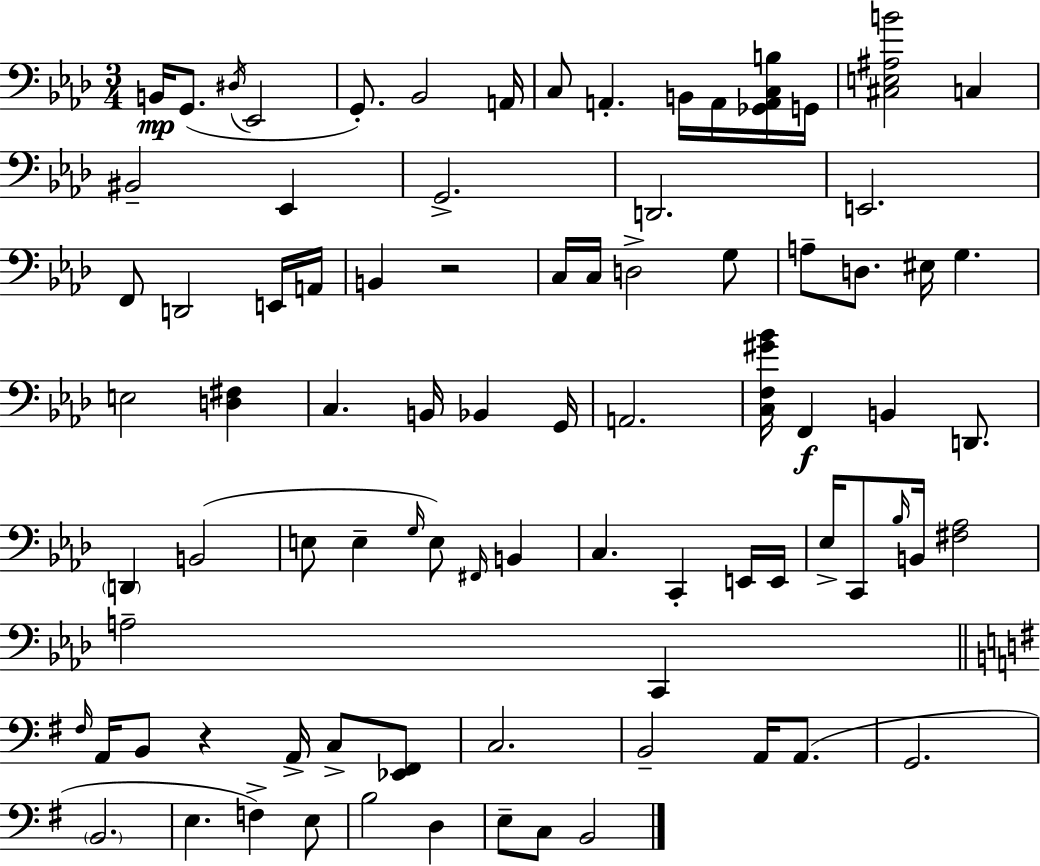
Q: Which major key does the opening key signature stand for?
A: Ab major